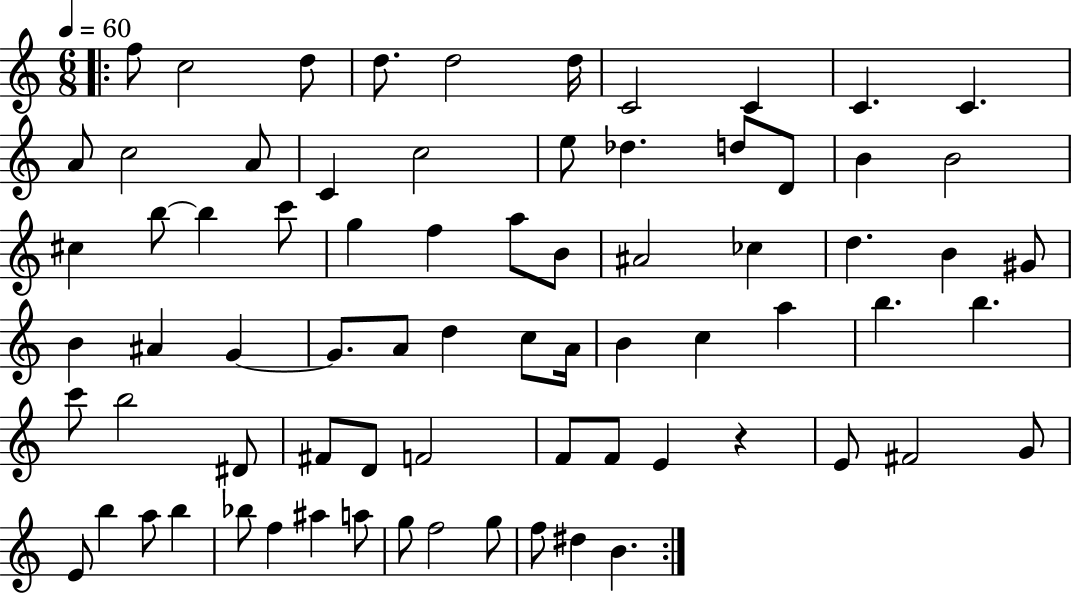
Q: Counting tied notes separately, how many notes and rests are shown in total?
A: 74